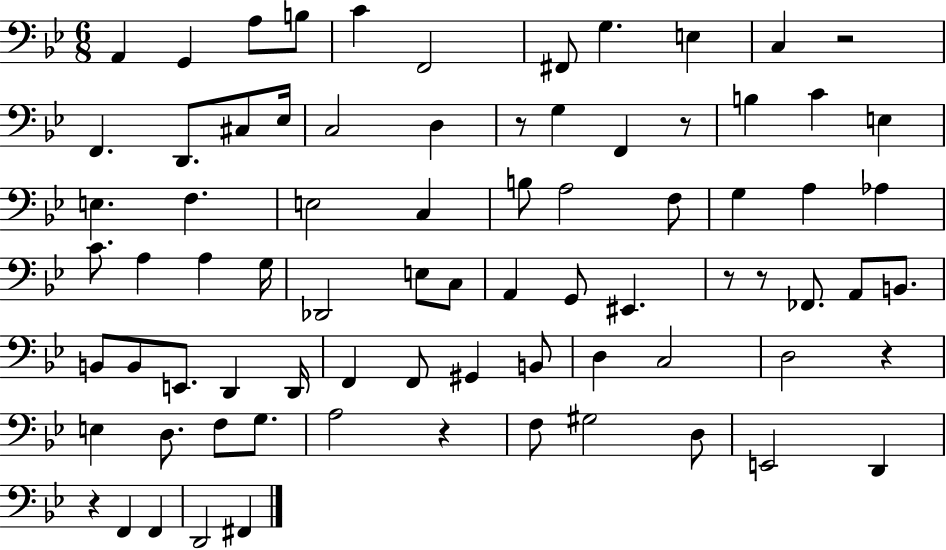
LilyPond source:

{
  \clef bass
  \numericTimeSignature
  \time 6/8
  \key bes \major
  a,4 g,4 a8 b8 | c'4 f,2 | fis,8 g4. e4 | c4 r2 | \break f,4. d,8. cis8 ees16 | c2 d4 | r8 g4 f,4 r8 | b4 c'4 e4 | \break e4. f4. | e2 c4 | b8 a2 f8 | g4 a4 aes4 | \break c'8. a4 a4 g16 | des,2 e8 c8 | a,4 g,8 eis,4. | r8 r8 fes,8. a,8 b,8. | \break b,8 b,8 e,8. d,4 d,16 | f,4 f,8 gis,4 b,8 | d4 c2 | d2 r4 | \break e4 d8. f8 g8. | a2 r4 | f8 gis2 d8 | e,2 d,4 | \break r4 f,4 f,4 | d,2 fis,4 | \bar "|."
}